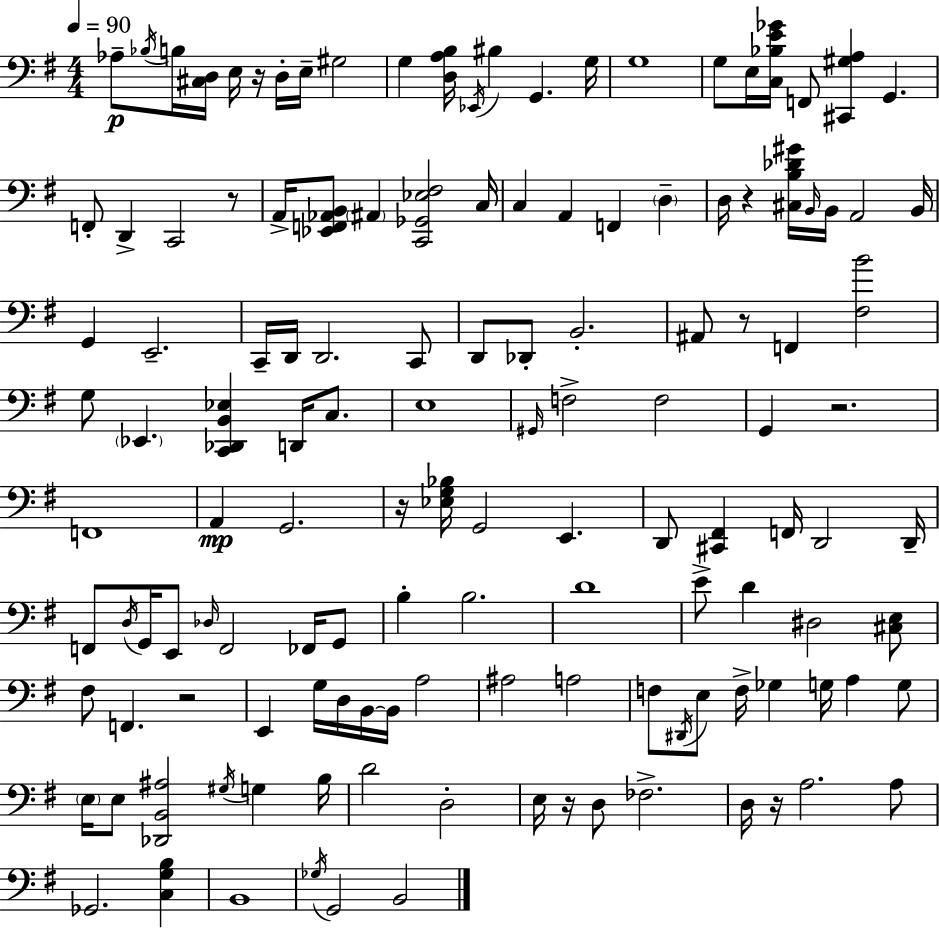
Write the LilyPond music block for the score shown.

{
  \clef bass
  \numericTimeSignature
  \time 4/4
  \key g \major
  \tempo 4 = 90
  aes8--\p \acciaccatura { bes16 } b16 <cis d>16 e16 r16 d16-. e16-- gis2 | g4 <d a b>16 \acciaccatura { ees,16 } bis4 g,4. g16 | g1 | g8 e16 <c bes e' ges'>16 f,8 <cis, gis a>4 g,4. | \break f,8-. d,4-> c,2 r8 | a,16-> <ees, f, aes, b,>8 \parenthesize ais,4 <c, ges, ees fis>2 c16 | c4 a,4 f,4 \parenthesize d4-- | d16 r4 <cis b des' gis'>16 \grace { b,16 } b,16 a,2 b,16 | \break g,4 e,2.-- | c,16-- d,16 d,2. c,8 | d,8 des,8-. b,2.-. | ais,8 r8 f,4 <fis b'>2 | \break g8 \parenthesize ees,4. <c, des, b, ees>4 d,16 c8. | e1 | \grace { gis,16 } f2-> f2 | g,4 r2. | \break f,1 | a,4\mp g,2. | r16 <ees g bes>16 g,2 e,4. | d,8 <cis, fis,>4 f,16 d,2 d,16-- | \break f,8 \acciaccatura { d16 } g,16 e,8 \grace { des16 } f,2 fes,16 g,8 | b4-. b2. | d'1 | e'8-> d'4 dis2 <cis e>8 | \break fis8 f,4. r2 | e,4 g16 d16 b,16~ b,16 a2 | ais2 a2 | f8 \acciaccatura { dis,16 } e8 f16-> ges4 g16 a4 g8 | \break \parenthesize e16 e8 <des, b, ais>2 \acciaccatura { gis16 } g4 b16 | d'2 d2-. | e16 r16 d8 fes2.-> | d16 r16 a2. a8 | \break ges,2. <c g b>4 | b,1 | \acciaccatura { ges16 } g,2 b,2 | \bar "|."
}